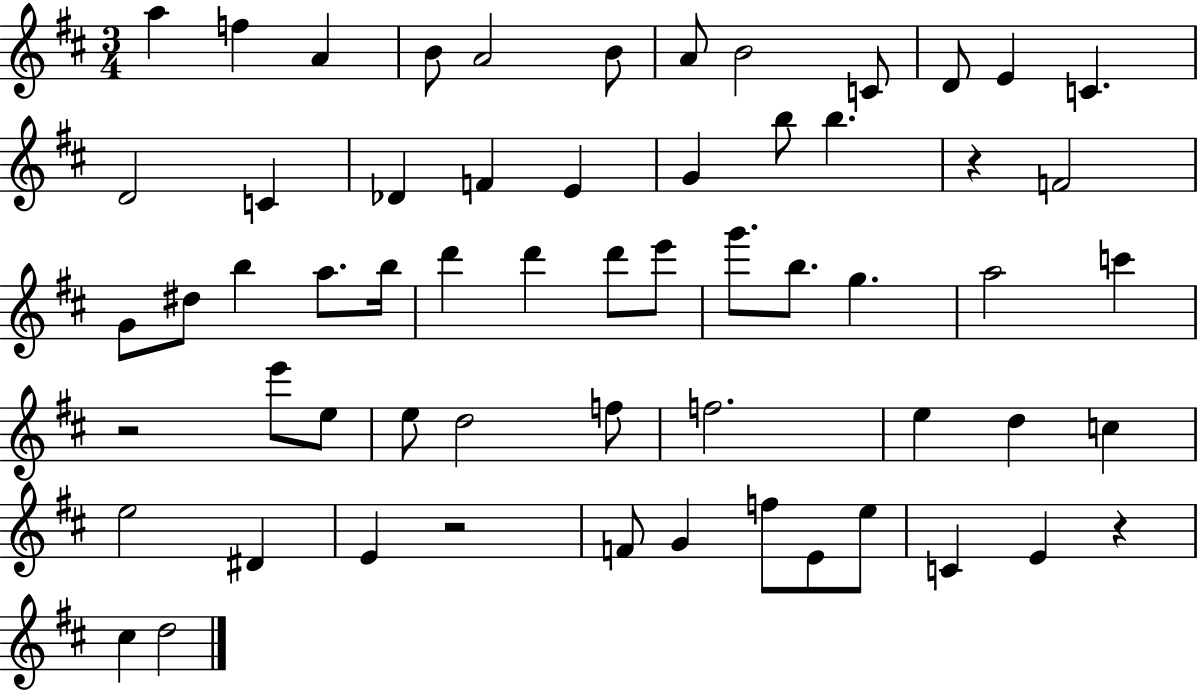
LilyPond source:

{
  \clef treble
  \numericTimeSignature
  \time 3/4
  \key d \major
  a''4 f''4 a'4 | b'8 a'2 b'8 | a'8 b'2 c'8 | d'8 e'4 c'4. | \break d'2 c'4 | des'4 f'4 e'4 | g'4 b''8 b''4. | r4 f'2 | \break g'8 dis''8 b''4 a''8. b''16 | d'''4 d'''4 d'''8 e'''8 | g'''8. b''8. g''4. | a''2 c'''4 | \break r2 e'''8 e''8 | e''8 d''2 f''8 | f''2. | e''4 d''4 c''4 | \break e''2 dis'4 | e'4 r2 | f'8 g'4 f''8 e'8 e''8 | c'4 e'4 r4 | \break cis''4 d''2 | \bar "|."
}